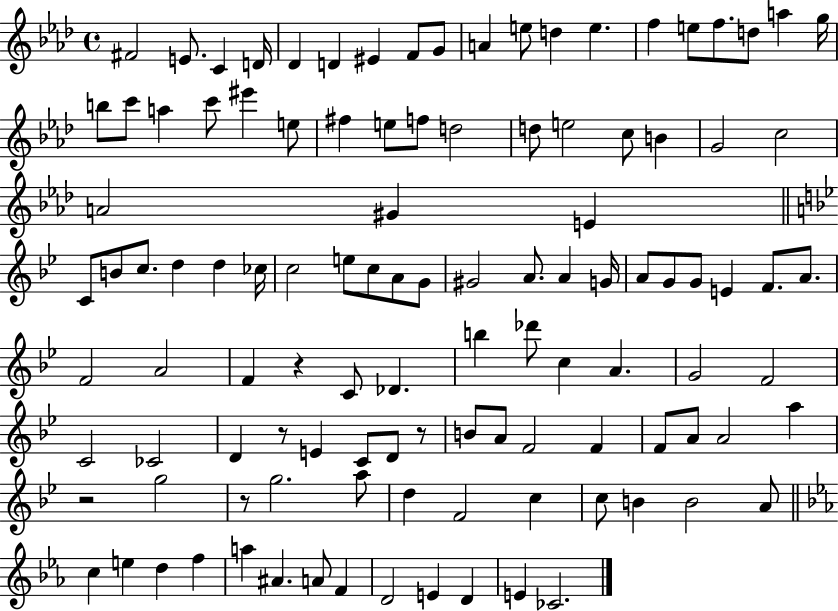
{
  \clef treble
  \time 4/4
  \defaultTimeSignature
  \key aes \major
  fis'2 e'8. c'4 d'16 | des'4 d'4 eis'4 f'8 g'8 | a'4 e''8 d''4 e''4. | f''4 e''8 f''8. d''8 a''4 g''16 | \break b''8 c'''8 a''4 c'''8 eis'''4 e''8 | fis''4 e''8 f''8 d''2 | d''8 e''2 c''8 b'4 | g'2 c''2 | \break a'2 gis'4 e'4 | \bar "||" \break \key g \minor c'8 b'8 c''8. d''4 d''4 ces''16 | c''2 e''8 c''8 a'8 g'8 | gis'2 a'8. a'4 g'16 | a'8 g'8 g'8 e'4 f'8. a'8. | \break f'2 a'2 | f'4 r4 c'8 des'4. | b''4 des'''8 c''4 a'4. | g'2 f'2 | \break c'2 ces'2 | d'4 r8 e'4 c'8 d'8 r8 | b'8 a'8 f'2 f'4 | f'8 a'8 a'2 a''4 | \break r2 g''2 | r8 g''2. a''8 | d''4 f'2 c''4 | c''8 b'4 b'2 a'8 | \break \bar "||" \break \key ees \major c''4 e''4 d''4 f''4 | a''4 ais'4. a'8 f'4 | d'2 e'4 d'4 | e'4 ces'2. | \break \bar "|."
}